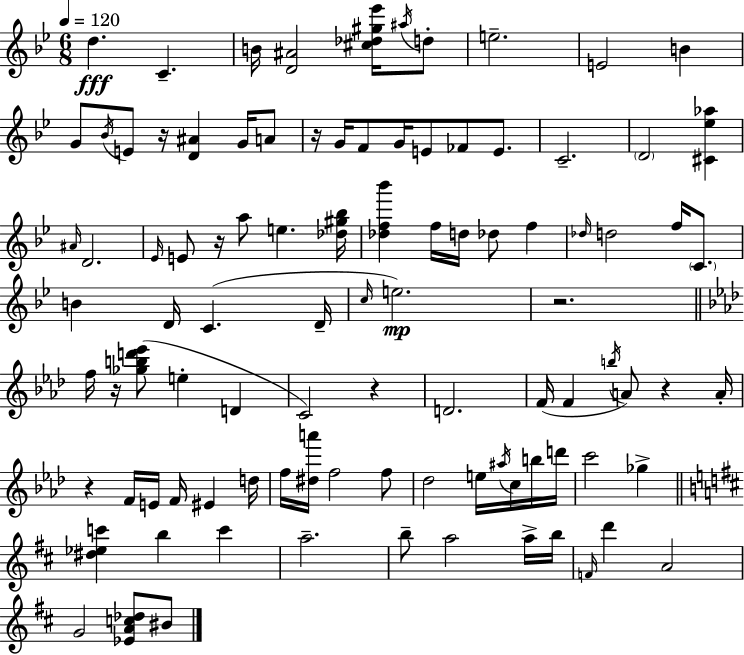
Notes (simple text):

D5/q. C4/q. B4/s [D4,A#4]/h [C#5,Db5,G#5,Eb6]/s {A#5/s} D5/e E5/h. E4/h B4/q G4/e {Bb4/s} E4/e R/s [D4,A#4]/q G4/s A4/e R/s G4/s F4/e G4/s E4/e Fb4/e E4/e. C4/h. D4/h [C#4,Eb5,Ab5]/q {A#4/s} D4/h. {Eb4/s} E4/e R/s A5/e E5/q. [Db5,G#5,Bb5]/s [Db5,F5,Bb6]/q F5/s D5/s Db5/e F5/q {Db5/s} D5/h F5/s C4/e. B4/q D4/s C4/q. D4/s {C5/s} E5/h. R/h. F5/s R/s [Gb5,B5,D6,Eb6]/e E5/q D4/q C4/h R/q D4/h. F4/s F4/q {B5/s} A4/e R/q A4/s R/q F4/s E4/s F4/s E#4/q D5/s F5/s [D#5,A6]/s F5/h F5/e Db5/h E5/s {A#5/s} C5/s B5/s D6/s C6/h Gb5/q [D#5,Eb5,C6]/q B5/q C6/q A5/h. B5/e A5/h A5/s B5/s {F4/s} D6/q A4/h G4/h [Eb4,A4,C5,Db5]/e B#4/e